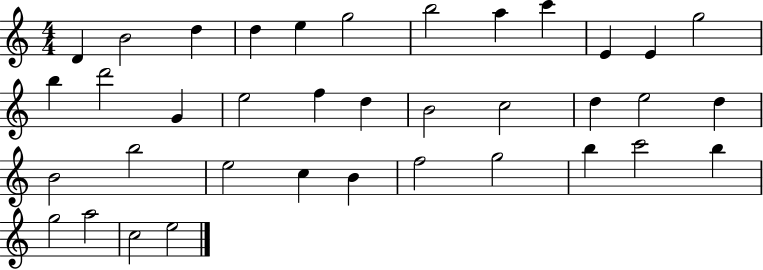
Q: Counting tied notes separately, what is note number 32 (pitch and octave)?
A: C6